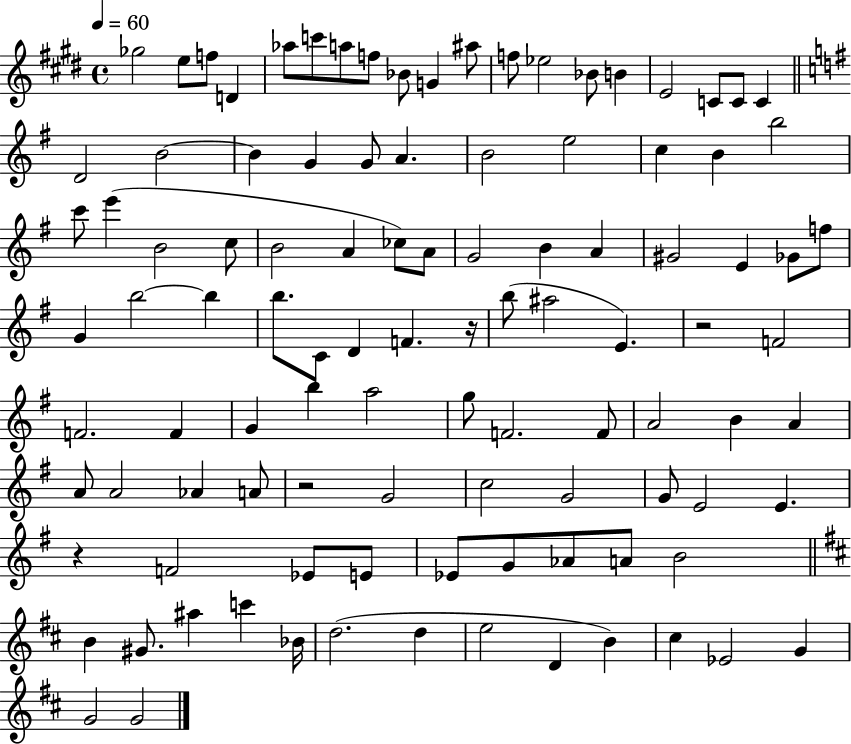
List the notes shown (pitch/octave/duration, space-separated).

Gb5/h E5/e F5/e D4/q Ab5/e C6/e A5/e F5/e Bb4/e G4/q A#5/e F5/e Eb5/h Bb4/e B4/q E4/h C4/e C4/e C4/q D4/h B4/h B4/q G4/q G4/e A4/q. B4/h E5/h C5/q B4/q B5/h C6/e E6/q B4/h C5/e B4/h A4/q Cb5/e A4/e G4/h B4/q A4/q G#4/h E4/q Gb4/e F5/e G4/q B5/h B5/q B5/e. C4/e D4/q F4/q. R/s B5/e A#5/h E4/q. R/h F4/h F4/h. F4/q G4/q B5/q A5/h G5/e F4/h. F4/e A4/h B4/q A4/q A4/e A4/h Ab4/q A4/e R/h G4/h C5/h G4/h G4/e E4/h E4/q. R/q F4/h Eb4/e E4/e Eb4/e G4/e Ab4/e A4/e B4/h B4/q G#4/e. A#5/q C6/q Bb4/s D5/h. D5/q E5/h D4/q B4/q C#5/q Eb4/h G4/q G4/h G4/h